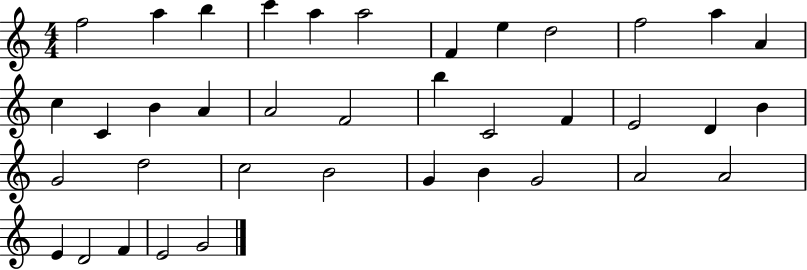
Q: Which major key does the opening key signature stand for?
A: C major